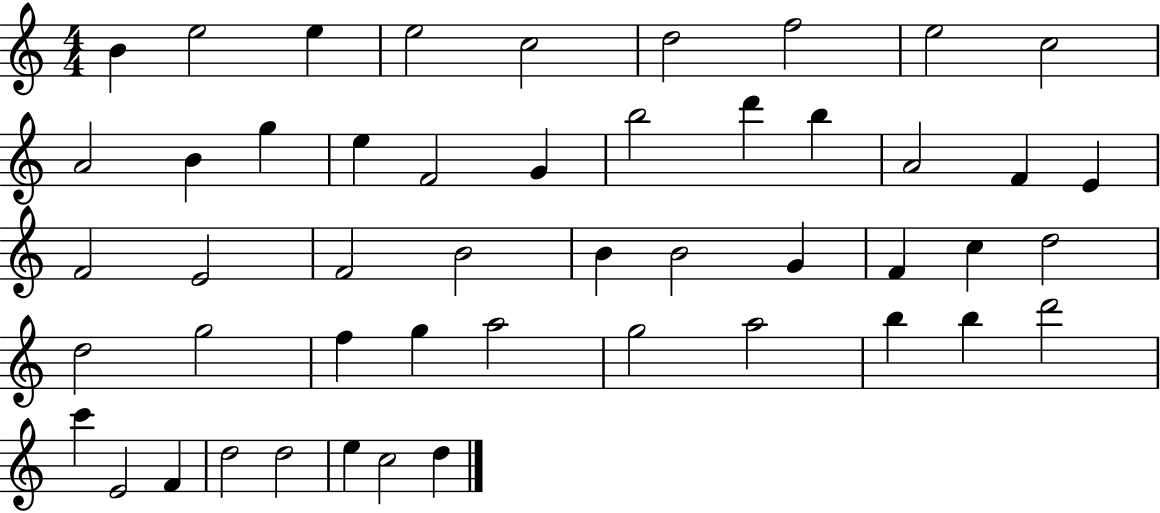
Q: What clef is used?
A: treble